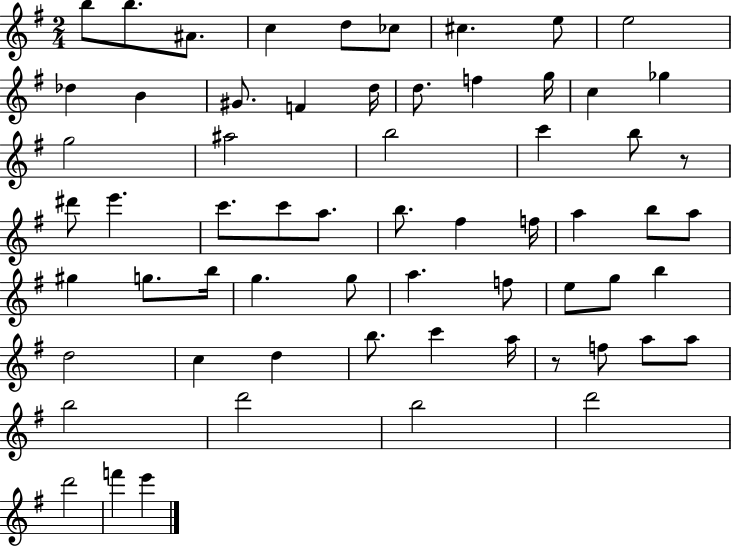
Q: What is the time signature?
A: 2/4